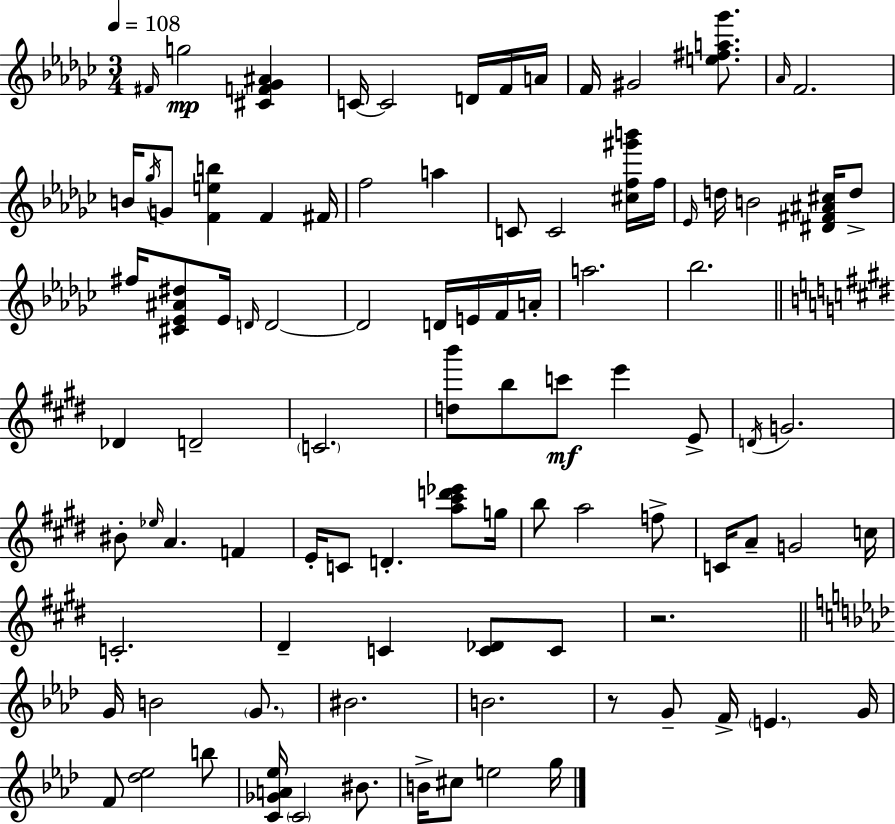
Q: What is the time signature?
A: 3/4